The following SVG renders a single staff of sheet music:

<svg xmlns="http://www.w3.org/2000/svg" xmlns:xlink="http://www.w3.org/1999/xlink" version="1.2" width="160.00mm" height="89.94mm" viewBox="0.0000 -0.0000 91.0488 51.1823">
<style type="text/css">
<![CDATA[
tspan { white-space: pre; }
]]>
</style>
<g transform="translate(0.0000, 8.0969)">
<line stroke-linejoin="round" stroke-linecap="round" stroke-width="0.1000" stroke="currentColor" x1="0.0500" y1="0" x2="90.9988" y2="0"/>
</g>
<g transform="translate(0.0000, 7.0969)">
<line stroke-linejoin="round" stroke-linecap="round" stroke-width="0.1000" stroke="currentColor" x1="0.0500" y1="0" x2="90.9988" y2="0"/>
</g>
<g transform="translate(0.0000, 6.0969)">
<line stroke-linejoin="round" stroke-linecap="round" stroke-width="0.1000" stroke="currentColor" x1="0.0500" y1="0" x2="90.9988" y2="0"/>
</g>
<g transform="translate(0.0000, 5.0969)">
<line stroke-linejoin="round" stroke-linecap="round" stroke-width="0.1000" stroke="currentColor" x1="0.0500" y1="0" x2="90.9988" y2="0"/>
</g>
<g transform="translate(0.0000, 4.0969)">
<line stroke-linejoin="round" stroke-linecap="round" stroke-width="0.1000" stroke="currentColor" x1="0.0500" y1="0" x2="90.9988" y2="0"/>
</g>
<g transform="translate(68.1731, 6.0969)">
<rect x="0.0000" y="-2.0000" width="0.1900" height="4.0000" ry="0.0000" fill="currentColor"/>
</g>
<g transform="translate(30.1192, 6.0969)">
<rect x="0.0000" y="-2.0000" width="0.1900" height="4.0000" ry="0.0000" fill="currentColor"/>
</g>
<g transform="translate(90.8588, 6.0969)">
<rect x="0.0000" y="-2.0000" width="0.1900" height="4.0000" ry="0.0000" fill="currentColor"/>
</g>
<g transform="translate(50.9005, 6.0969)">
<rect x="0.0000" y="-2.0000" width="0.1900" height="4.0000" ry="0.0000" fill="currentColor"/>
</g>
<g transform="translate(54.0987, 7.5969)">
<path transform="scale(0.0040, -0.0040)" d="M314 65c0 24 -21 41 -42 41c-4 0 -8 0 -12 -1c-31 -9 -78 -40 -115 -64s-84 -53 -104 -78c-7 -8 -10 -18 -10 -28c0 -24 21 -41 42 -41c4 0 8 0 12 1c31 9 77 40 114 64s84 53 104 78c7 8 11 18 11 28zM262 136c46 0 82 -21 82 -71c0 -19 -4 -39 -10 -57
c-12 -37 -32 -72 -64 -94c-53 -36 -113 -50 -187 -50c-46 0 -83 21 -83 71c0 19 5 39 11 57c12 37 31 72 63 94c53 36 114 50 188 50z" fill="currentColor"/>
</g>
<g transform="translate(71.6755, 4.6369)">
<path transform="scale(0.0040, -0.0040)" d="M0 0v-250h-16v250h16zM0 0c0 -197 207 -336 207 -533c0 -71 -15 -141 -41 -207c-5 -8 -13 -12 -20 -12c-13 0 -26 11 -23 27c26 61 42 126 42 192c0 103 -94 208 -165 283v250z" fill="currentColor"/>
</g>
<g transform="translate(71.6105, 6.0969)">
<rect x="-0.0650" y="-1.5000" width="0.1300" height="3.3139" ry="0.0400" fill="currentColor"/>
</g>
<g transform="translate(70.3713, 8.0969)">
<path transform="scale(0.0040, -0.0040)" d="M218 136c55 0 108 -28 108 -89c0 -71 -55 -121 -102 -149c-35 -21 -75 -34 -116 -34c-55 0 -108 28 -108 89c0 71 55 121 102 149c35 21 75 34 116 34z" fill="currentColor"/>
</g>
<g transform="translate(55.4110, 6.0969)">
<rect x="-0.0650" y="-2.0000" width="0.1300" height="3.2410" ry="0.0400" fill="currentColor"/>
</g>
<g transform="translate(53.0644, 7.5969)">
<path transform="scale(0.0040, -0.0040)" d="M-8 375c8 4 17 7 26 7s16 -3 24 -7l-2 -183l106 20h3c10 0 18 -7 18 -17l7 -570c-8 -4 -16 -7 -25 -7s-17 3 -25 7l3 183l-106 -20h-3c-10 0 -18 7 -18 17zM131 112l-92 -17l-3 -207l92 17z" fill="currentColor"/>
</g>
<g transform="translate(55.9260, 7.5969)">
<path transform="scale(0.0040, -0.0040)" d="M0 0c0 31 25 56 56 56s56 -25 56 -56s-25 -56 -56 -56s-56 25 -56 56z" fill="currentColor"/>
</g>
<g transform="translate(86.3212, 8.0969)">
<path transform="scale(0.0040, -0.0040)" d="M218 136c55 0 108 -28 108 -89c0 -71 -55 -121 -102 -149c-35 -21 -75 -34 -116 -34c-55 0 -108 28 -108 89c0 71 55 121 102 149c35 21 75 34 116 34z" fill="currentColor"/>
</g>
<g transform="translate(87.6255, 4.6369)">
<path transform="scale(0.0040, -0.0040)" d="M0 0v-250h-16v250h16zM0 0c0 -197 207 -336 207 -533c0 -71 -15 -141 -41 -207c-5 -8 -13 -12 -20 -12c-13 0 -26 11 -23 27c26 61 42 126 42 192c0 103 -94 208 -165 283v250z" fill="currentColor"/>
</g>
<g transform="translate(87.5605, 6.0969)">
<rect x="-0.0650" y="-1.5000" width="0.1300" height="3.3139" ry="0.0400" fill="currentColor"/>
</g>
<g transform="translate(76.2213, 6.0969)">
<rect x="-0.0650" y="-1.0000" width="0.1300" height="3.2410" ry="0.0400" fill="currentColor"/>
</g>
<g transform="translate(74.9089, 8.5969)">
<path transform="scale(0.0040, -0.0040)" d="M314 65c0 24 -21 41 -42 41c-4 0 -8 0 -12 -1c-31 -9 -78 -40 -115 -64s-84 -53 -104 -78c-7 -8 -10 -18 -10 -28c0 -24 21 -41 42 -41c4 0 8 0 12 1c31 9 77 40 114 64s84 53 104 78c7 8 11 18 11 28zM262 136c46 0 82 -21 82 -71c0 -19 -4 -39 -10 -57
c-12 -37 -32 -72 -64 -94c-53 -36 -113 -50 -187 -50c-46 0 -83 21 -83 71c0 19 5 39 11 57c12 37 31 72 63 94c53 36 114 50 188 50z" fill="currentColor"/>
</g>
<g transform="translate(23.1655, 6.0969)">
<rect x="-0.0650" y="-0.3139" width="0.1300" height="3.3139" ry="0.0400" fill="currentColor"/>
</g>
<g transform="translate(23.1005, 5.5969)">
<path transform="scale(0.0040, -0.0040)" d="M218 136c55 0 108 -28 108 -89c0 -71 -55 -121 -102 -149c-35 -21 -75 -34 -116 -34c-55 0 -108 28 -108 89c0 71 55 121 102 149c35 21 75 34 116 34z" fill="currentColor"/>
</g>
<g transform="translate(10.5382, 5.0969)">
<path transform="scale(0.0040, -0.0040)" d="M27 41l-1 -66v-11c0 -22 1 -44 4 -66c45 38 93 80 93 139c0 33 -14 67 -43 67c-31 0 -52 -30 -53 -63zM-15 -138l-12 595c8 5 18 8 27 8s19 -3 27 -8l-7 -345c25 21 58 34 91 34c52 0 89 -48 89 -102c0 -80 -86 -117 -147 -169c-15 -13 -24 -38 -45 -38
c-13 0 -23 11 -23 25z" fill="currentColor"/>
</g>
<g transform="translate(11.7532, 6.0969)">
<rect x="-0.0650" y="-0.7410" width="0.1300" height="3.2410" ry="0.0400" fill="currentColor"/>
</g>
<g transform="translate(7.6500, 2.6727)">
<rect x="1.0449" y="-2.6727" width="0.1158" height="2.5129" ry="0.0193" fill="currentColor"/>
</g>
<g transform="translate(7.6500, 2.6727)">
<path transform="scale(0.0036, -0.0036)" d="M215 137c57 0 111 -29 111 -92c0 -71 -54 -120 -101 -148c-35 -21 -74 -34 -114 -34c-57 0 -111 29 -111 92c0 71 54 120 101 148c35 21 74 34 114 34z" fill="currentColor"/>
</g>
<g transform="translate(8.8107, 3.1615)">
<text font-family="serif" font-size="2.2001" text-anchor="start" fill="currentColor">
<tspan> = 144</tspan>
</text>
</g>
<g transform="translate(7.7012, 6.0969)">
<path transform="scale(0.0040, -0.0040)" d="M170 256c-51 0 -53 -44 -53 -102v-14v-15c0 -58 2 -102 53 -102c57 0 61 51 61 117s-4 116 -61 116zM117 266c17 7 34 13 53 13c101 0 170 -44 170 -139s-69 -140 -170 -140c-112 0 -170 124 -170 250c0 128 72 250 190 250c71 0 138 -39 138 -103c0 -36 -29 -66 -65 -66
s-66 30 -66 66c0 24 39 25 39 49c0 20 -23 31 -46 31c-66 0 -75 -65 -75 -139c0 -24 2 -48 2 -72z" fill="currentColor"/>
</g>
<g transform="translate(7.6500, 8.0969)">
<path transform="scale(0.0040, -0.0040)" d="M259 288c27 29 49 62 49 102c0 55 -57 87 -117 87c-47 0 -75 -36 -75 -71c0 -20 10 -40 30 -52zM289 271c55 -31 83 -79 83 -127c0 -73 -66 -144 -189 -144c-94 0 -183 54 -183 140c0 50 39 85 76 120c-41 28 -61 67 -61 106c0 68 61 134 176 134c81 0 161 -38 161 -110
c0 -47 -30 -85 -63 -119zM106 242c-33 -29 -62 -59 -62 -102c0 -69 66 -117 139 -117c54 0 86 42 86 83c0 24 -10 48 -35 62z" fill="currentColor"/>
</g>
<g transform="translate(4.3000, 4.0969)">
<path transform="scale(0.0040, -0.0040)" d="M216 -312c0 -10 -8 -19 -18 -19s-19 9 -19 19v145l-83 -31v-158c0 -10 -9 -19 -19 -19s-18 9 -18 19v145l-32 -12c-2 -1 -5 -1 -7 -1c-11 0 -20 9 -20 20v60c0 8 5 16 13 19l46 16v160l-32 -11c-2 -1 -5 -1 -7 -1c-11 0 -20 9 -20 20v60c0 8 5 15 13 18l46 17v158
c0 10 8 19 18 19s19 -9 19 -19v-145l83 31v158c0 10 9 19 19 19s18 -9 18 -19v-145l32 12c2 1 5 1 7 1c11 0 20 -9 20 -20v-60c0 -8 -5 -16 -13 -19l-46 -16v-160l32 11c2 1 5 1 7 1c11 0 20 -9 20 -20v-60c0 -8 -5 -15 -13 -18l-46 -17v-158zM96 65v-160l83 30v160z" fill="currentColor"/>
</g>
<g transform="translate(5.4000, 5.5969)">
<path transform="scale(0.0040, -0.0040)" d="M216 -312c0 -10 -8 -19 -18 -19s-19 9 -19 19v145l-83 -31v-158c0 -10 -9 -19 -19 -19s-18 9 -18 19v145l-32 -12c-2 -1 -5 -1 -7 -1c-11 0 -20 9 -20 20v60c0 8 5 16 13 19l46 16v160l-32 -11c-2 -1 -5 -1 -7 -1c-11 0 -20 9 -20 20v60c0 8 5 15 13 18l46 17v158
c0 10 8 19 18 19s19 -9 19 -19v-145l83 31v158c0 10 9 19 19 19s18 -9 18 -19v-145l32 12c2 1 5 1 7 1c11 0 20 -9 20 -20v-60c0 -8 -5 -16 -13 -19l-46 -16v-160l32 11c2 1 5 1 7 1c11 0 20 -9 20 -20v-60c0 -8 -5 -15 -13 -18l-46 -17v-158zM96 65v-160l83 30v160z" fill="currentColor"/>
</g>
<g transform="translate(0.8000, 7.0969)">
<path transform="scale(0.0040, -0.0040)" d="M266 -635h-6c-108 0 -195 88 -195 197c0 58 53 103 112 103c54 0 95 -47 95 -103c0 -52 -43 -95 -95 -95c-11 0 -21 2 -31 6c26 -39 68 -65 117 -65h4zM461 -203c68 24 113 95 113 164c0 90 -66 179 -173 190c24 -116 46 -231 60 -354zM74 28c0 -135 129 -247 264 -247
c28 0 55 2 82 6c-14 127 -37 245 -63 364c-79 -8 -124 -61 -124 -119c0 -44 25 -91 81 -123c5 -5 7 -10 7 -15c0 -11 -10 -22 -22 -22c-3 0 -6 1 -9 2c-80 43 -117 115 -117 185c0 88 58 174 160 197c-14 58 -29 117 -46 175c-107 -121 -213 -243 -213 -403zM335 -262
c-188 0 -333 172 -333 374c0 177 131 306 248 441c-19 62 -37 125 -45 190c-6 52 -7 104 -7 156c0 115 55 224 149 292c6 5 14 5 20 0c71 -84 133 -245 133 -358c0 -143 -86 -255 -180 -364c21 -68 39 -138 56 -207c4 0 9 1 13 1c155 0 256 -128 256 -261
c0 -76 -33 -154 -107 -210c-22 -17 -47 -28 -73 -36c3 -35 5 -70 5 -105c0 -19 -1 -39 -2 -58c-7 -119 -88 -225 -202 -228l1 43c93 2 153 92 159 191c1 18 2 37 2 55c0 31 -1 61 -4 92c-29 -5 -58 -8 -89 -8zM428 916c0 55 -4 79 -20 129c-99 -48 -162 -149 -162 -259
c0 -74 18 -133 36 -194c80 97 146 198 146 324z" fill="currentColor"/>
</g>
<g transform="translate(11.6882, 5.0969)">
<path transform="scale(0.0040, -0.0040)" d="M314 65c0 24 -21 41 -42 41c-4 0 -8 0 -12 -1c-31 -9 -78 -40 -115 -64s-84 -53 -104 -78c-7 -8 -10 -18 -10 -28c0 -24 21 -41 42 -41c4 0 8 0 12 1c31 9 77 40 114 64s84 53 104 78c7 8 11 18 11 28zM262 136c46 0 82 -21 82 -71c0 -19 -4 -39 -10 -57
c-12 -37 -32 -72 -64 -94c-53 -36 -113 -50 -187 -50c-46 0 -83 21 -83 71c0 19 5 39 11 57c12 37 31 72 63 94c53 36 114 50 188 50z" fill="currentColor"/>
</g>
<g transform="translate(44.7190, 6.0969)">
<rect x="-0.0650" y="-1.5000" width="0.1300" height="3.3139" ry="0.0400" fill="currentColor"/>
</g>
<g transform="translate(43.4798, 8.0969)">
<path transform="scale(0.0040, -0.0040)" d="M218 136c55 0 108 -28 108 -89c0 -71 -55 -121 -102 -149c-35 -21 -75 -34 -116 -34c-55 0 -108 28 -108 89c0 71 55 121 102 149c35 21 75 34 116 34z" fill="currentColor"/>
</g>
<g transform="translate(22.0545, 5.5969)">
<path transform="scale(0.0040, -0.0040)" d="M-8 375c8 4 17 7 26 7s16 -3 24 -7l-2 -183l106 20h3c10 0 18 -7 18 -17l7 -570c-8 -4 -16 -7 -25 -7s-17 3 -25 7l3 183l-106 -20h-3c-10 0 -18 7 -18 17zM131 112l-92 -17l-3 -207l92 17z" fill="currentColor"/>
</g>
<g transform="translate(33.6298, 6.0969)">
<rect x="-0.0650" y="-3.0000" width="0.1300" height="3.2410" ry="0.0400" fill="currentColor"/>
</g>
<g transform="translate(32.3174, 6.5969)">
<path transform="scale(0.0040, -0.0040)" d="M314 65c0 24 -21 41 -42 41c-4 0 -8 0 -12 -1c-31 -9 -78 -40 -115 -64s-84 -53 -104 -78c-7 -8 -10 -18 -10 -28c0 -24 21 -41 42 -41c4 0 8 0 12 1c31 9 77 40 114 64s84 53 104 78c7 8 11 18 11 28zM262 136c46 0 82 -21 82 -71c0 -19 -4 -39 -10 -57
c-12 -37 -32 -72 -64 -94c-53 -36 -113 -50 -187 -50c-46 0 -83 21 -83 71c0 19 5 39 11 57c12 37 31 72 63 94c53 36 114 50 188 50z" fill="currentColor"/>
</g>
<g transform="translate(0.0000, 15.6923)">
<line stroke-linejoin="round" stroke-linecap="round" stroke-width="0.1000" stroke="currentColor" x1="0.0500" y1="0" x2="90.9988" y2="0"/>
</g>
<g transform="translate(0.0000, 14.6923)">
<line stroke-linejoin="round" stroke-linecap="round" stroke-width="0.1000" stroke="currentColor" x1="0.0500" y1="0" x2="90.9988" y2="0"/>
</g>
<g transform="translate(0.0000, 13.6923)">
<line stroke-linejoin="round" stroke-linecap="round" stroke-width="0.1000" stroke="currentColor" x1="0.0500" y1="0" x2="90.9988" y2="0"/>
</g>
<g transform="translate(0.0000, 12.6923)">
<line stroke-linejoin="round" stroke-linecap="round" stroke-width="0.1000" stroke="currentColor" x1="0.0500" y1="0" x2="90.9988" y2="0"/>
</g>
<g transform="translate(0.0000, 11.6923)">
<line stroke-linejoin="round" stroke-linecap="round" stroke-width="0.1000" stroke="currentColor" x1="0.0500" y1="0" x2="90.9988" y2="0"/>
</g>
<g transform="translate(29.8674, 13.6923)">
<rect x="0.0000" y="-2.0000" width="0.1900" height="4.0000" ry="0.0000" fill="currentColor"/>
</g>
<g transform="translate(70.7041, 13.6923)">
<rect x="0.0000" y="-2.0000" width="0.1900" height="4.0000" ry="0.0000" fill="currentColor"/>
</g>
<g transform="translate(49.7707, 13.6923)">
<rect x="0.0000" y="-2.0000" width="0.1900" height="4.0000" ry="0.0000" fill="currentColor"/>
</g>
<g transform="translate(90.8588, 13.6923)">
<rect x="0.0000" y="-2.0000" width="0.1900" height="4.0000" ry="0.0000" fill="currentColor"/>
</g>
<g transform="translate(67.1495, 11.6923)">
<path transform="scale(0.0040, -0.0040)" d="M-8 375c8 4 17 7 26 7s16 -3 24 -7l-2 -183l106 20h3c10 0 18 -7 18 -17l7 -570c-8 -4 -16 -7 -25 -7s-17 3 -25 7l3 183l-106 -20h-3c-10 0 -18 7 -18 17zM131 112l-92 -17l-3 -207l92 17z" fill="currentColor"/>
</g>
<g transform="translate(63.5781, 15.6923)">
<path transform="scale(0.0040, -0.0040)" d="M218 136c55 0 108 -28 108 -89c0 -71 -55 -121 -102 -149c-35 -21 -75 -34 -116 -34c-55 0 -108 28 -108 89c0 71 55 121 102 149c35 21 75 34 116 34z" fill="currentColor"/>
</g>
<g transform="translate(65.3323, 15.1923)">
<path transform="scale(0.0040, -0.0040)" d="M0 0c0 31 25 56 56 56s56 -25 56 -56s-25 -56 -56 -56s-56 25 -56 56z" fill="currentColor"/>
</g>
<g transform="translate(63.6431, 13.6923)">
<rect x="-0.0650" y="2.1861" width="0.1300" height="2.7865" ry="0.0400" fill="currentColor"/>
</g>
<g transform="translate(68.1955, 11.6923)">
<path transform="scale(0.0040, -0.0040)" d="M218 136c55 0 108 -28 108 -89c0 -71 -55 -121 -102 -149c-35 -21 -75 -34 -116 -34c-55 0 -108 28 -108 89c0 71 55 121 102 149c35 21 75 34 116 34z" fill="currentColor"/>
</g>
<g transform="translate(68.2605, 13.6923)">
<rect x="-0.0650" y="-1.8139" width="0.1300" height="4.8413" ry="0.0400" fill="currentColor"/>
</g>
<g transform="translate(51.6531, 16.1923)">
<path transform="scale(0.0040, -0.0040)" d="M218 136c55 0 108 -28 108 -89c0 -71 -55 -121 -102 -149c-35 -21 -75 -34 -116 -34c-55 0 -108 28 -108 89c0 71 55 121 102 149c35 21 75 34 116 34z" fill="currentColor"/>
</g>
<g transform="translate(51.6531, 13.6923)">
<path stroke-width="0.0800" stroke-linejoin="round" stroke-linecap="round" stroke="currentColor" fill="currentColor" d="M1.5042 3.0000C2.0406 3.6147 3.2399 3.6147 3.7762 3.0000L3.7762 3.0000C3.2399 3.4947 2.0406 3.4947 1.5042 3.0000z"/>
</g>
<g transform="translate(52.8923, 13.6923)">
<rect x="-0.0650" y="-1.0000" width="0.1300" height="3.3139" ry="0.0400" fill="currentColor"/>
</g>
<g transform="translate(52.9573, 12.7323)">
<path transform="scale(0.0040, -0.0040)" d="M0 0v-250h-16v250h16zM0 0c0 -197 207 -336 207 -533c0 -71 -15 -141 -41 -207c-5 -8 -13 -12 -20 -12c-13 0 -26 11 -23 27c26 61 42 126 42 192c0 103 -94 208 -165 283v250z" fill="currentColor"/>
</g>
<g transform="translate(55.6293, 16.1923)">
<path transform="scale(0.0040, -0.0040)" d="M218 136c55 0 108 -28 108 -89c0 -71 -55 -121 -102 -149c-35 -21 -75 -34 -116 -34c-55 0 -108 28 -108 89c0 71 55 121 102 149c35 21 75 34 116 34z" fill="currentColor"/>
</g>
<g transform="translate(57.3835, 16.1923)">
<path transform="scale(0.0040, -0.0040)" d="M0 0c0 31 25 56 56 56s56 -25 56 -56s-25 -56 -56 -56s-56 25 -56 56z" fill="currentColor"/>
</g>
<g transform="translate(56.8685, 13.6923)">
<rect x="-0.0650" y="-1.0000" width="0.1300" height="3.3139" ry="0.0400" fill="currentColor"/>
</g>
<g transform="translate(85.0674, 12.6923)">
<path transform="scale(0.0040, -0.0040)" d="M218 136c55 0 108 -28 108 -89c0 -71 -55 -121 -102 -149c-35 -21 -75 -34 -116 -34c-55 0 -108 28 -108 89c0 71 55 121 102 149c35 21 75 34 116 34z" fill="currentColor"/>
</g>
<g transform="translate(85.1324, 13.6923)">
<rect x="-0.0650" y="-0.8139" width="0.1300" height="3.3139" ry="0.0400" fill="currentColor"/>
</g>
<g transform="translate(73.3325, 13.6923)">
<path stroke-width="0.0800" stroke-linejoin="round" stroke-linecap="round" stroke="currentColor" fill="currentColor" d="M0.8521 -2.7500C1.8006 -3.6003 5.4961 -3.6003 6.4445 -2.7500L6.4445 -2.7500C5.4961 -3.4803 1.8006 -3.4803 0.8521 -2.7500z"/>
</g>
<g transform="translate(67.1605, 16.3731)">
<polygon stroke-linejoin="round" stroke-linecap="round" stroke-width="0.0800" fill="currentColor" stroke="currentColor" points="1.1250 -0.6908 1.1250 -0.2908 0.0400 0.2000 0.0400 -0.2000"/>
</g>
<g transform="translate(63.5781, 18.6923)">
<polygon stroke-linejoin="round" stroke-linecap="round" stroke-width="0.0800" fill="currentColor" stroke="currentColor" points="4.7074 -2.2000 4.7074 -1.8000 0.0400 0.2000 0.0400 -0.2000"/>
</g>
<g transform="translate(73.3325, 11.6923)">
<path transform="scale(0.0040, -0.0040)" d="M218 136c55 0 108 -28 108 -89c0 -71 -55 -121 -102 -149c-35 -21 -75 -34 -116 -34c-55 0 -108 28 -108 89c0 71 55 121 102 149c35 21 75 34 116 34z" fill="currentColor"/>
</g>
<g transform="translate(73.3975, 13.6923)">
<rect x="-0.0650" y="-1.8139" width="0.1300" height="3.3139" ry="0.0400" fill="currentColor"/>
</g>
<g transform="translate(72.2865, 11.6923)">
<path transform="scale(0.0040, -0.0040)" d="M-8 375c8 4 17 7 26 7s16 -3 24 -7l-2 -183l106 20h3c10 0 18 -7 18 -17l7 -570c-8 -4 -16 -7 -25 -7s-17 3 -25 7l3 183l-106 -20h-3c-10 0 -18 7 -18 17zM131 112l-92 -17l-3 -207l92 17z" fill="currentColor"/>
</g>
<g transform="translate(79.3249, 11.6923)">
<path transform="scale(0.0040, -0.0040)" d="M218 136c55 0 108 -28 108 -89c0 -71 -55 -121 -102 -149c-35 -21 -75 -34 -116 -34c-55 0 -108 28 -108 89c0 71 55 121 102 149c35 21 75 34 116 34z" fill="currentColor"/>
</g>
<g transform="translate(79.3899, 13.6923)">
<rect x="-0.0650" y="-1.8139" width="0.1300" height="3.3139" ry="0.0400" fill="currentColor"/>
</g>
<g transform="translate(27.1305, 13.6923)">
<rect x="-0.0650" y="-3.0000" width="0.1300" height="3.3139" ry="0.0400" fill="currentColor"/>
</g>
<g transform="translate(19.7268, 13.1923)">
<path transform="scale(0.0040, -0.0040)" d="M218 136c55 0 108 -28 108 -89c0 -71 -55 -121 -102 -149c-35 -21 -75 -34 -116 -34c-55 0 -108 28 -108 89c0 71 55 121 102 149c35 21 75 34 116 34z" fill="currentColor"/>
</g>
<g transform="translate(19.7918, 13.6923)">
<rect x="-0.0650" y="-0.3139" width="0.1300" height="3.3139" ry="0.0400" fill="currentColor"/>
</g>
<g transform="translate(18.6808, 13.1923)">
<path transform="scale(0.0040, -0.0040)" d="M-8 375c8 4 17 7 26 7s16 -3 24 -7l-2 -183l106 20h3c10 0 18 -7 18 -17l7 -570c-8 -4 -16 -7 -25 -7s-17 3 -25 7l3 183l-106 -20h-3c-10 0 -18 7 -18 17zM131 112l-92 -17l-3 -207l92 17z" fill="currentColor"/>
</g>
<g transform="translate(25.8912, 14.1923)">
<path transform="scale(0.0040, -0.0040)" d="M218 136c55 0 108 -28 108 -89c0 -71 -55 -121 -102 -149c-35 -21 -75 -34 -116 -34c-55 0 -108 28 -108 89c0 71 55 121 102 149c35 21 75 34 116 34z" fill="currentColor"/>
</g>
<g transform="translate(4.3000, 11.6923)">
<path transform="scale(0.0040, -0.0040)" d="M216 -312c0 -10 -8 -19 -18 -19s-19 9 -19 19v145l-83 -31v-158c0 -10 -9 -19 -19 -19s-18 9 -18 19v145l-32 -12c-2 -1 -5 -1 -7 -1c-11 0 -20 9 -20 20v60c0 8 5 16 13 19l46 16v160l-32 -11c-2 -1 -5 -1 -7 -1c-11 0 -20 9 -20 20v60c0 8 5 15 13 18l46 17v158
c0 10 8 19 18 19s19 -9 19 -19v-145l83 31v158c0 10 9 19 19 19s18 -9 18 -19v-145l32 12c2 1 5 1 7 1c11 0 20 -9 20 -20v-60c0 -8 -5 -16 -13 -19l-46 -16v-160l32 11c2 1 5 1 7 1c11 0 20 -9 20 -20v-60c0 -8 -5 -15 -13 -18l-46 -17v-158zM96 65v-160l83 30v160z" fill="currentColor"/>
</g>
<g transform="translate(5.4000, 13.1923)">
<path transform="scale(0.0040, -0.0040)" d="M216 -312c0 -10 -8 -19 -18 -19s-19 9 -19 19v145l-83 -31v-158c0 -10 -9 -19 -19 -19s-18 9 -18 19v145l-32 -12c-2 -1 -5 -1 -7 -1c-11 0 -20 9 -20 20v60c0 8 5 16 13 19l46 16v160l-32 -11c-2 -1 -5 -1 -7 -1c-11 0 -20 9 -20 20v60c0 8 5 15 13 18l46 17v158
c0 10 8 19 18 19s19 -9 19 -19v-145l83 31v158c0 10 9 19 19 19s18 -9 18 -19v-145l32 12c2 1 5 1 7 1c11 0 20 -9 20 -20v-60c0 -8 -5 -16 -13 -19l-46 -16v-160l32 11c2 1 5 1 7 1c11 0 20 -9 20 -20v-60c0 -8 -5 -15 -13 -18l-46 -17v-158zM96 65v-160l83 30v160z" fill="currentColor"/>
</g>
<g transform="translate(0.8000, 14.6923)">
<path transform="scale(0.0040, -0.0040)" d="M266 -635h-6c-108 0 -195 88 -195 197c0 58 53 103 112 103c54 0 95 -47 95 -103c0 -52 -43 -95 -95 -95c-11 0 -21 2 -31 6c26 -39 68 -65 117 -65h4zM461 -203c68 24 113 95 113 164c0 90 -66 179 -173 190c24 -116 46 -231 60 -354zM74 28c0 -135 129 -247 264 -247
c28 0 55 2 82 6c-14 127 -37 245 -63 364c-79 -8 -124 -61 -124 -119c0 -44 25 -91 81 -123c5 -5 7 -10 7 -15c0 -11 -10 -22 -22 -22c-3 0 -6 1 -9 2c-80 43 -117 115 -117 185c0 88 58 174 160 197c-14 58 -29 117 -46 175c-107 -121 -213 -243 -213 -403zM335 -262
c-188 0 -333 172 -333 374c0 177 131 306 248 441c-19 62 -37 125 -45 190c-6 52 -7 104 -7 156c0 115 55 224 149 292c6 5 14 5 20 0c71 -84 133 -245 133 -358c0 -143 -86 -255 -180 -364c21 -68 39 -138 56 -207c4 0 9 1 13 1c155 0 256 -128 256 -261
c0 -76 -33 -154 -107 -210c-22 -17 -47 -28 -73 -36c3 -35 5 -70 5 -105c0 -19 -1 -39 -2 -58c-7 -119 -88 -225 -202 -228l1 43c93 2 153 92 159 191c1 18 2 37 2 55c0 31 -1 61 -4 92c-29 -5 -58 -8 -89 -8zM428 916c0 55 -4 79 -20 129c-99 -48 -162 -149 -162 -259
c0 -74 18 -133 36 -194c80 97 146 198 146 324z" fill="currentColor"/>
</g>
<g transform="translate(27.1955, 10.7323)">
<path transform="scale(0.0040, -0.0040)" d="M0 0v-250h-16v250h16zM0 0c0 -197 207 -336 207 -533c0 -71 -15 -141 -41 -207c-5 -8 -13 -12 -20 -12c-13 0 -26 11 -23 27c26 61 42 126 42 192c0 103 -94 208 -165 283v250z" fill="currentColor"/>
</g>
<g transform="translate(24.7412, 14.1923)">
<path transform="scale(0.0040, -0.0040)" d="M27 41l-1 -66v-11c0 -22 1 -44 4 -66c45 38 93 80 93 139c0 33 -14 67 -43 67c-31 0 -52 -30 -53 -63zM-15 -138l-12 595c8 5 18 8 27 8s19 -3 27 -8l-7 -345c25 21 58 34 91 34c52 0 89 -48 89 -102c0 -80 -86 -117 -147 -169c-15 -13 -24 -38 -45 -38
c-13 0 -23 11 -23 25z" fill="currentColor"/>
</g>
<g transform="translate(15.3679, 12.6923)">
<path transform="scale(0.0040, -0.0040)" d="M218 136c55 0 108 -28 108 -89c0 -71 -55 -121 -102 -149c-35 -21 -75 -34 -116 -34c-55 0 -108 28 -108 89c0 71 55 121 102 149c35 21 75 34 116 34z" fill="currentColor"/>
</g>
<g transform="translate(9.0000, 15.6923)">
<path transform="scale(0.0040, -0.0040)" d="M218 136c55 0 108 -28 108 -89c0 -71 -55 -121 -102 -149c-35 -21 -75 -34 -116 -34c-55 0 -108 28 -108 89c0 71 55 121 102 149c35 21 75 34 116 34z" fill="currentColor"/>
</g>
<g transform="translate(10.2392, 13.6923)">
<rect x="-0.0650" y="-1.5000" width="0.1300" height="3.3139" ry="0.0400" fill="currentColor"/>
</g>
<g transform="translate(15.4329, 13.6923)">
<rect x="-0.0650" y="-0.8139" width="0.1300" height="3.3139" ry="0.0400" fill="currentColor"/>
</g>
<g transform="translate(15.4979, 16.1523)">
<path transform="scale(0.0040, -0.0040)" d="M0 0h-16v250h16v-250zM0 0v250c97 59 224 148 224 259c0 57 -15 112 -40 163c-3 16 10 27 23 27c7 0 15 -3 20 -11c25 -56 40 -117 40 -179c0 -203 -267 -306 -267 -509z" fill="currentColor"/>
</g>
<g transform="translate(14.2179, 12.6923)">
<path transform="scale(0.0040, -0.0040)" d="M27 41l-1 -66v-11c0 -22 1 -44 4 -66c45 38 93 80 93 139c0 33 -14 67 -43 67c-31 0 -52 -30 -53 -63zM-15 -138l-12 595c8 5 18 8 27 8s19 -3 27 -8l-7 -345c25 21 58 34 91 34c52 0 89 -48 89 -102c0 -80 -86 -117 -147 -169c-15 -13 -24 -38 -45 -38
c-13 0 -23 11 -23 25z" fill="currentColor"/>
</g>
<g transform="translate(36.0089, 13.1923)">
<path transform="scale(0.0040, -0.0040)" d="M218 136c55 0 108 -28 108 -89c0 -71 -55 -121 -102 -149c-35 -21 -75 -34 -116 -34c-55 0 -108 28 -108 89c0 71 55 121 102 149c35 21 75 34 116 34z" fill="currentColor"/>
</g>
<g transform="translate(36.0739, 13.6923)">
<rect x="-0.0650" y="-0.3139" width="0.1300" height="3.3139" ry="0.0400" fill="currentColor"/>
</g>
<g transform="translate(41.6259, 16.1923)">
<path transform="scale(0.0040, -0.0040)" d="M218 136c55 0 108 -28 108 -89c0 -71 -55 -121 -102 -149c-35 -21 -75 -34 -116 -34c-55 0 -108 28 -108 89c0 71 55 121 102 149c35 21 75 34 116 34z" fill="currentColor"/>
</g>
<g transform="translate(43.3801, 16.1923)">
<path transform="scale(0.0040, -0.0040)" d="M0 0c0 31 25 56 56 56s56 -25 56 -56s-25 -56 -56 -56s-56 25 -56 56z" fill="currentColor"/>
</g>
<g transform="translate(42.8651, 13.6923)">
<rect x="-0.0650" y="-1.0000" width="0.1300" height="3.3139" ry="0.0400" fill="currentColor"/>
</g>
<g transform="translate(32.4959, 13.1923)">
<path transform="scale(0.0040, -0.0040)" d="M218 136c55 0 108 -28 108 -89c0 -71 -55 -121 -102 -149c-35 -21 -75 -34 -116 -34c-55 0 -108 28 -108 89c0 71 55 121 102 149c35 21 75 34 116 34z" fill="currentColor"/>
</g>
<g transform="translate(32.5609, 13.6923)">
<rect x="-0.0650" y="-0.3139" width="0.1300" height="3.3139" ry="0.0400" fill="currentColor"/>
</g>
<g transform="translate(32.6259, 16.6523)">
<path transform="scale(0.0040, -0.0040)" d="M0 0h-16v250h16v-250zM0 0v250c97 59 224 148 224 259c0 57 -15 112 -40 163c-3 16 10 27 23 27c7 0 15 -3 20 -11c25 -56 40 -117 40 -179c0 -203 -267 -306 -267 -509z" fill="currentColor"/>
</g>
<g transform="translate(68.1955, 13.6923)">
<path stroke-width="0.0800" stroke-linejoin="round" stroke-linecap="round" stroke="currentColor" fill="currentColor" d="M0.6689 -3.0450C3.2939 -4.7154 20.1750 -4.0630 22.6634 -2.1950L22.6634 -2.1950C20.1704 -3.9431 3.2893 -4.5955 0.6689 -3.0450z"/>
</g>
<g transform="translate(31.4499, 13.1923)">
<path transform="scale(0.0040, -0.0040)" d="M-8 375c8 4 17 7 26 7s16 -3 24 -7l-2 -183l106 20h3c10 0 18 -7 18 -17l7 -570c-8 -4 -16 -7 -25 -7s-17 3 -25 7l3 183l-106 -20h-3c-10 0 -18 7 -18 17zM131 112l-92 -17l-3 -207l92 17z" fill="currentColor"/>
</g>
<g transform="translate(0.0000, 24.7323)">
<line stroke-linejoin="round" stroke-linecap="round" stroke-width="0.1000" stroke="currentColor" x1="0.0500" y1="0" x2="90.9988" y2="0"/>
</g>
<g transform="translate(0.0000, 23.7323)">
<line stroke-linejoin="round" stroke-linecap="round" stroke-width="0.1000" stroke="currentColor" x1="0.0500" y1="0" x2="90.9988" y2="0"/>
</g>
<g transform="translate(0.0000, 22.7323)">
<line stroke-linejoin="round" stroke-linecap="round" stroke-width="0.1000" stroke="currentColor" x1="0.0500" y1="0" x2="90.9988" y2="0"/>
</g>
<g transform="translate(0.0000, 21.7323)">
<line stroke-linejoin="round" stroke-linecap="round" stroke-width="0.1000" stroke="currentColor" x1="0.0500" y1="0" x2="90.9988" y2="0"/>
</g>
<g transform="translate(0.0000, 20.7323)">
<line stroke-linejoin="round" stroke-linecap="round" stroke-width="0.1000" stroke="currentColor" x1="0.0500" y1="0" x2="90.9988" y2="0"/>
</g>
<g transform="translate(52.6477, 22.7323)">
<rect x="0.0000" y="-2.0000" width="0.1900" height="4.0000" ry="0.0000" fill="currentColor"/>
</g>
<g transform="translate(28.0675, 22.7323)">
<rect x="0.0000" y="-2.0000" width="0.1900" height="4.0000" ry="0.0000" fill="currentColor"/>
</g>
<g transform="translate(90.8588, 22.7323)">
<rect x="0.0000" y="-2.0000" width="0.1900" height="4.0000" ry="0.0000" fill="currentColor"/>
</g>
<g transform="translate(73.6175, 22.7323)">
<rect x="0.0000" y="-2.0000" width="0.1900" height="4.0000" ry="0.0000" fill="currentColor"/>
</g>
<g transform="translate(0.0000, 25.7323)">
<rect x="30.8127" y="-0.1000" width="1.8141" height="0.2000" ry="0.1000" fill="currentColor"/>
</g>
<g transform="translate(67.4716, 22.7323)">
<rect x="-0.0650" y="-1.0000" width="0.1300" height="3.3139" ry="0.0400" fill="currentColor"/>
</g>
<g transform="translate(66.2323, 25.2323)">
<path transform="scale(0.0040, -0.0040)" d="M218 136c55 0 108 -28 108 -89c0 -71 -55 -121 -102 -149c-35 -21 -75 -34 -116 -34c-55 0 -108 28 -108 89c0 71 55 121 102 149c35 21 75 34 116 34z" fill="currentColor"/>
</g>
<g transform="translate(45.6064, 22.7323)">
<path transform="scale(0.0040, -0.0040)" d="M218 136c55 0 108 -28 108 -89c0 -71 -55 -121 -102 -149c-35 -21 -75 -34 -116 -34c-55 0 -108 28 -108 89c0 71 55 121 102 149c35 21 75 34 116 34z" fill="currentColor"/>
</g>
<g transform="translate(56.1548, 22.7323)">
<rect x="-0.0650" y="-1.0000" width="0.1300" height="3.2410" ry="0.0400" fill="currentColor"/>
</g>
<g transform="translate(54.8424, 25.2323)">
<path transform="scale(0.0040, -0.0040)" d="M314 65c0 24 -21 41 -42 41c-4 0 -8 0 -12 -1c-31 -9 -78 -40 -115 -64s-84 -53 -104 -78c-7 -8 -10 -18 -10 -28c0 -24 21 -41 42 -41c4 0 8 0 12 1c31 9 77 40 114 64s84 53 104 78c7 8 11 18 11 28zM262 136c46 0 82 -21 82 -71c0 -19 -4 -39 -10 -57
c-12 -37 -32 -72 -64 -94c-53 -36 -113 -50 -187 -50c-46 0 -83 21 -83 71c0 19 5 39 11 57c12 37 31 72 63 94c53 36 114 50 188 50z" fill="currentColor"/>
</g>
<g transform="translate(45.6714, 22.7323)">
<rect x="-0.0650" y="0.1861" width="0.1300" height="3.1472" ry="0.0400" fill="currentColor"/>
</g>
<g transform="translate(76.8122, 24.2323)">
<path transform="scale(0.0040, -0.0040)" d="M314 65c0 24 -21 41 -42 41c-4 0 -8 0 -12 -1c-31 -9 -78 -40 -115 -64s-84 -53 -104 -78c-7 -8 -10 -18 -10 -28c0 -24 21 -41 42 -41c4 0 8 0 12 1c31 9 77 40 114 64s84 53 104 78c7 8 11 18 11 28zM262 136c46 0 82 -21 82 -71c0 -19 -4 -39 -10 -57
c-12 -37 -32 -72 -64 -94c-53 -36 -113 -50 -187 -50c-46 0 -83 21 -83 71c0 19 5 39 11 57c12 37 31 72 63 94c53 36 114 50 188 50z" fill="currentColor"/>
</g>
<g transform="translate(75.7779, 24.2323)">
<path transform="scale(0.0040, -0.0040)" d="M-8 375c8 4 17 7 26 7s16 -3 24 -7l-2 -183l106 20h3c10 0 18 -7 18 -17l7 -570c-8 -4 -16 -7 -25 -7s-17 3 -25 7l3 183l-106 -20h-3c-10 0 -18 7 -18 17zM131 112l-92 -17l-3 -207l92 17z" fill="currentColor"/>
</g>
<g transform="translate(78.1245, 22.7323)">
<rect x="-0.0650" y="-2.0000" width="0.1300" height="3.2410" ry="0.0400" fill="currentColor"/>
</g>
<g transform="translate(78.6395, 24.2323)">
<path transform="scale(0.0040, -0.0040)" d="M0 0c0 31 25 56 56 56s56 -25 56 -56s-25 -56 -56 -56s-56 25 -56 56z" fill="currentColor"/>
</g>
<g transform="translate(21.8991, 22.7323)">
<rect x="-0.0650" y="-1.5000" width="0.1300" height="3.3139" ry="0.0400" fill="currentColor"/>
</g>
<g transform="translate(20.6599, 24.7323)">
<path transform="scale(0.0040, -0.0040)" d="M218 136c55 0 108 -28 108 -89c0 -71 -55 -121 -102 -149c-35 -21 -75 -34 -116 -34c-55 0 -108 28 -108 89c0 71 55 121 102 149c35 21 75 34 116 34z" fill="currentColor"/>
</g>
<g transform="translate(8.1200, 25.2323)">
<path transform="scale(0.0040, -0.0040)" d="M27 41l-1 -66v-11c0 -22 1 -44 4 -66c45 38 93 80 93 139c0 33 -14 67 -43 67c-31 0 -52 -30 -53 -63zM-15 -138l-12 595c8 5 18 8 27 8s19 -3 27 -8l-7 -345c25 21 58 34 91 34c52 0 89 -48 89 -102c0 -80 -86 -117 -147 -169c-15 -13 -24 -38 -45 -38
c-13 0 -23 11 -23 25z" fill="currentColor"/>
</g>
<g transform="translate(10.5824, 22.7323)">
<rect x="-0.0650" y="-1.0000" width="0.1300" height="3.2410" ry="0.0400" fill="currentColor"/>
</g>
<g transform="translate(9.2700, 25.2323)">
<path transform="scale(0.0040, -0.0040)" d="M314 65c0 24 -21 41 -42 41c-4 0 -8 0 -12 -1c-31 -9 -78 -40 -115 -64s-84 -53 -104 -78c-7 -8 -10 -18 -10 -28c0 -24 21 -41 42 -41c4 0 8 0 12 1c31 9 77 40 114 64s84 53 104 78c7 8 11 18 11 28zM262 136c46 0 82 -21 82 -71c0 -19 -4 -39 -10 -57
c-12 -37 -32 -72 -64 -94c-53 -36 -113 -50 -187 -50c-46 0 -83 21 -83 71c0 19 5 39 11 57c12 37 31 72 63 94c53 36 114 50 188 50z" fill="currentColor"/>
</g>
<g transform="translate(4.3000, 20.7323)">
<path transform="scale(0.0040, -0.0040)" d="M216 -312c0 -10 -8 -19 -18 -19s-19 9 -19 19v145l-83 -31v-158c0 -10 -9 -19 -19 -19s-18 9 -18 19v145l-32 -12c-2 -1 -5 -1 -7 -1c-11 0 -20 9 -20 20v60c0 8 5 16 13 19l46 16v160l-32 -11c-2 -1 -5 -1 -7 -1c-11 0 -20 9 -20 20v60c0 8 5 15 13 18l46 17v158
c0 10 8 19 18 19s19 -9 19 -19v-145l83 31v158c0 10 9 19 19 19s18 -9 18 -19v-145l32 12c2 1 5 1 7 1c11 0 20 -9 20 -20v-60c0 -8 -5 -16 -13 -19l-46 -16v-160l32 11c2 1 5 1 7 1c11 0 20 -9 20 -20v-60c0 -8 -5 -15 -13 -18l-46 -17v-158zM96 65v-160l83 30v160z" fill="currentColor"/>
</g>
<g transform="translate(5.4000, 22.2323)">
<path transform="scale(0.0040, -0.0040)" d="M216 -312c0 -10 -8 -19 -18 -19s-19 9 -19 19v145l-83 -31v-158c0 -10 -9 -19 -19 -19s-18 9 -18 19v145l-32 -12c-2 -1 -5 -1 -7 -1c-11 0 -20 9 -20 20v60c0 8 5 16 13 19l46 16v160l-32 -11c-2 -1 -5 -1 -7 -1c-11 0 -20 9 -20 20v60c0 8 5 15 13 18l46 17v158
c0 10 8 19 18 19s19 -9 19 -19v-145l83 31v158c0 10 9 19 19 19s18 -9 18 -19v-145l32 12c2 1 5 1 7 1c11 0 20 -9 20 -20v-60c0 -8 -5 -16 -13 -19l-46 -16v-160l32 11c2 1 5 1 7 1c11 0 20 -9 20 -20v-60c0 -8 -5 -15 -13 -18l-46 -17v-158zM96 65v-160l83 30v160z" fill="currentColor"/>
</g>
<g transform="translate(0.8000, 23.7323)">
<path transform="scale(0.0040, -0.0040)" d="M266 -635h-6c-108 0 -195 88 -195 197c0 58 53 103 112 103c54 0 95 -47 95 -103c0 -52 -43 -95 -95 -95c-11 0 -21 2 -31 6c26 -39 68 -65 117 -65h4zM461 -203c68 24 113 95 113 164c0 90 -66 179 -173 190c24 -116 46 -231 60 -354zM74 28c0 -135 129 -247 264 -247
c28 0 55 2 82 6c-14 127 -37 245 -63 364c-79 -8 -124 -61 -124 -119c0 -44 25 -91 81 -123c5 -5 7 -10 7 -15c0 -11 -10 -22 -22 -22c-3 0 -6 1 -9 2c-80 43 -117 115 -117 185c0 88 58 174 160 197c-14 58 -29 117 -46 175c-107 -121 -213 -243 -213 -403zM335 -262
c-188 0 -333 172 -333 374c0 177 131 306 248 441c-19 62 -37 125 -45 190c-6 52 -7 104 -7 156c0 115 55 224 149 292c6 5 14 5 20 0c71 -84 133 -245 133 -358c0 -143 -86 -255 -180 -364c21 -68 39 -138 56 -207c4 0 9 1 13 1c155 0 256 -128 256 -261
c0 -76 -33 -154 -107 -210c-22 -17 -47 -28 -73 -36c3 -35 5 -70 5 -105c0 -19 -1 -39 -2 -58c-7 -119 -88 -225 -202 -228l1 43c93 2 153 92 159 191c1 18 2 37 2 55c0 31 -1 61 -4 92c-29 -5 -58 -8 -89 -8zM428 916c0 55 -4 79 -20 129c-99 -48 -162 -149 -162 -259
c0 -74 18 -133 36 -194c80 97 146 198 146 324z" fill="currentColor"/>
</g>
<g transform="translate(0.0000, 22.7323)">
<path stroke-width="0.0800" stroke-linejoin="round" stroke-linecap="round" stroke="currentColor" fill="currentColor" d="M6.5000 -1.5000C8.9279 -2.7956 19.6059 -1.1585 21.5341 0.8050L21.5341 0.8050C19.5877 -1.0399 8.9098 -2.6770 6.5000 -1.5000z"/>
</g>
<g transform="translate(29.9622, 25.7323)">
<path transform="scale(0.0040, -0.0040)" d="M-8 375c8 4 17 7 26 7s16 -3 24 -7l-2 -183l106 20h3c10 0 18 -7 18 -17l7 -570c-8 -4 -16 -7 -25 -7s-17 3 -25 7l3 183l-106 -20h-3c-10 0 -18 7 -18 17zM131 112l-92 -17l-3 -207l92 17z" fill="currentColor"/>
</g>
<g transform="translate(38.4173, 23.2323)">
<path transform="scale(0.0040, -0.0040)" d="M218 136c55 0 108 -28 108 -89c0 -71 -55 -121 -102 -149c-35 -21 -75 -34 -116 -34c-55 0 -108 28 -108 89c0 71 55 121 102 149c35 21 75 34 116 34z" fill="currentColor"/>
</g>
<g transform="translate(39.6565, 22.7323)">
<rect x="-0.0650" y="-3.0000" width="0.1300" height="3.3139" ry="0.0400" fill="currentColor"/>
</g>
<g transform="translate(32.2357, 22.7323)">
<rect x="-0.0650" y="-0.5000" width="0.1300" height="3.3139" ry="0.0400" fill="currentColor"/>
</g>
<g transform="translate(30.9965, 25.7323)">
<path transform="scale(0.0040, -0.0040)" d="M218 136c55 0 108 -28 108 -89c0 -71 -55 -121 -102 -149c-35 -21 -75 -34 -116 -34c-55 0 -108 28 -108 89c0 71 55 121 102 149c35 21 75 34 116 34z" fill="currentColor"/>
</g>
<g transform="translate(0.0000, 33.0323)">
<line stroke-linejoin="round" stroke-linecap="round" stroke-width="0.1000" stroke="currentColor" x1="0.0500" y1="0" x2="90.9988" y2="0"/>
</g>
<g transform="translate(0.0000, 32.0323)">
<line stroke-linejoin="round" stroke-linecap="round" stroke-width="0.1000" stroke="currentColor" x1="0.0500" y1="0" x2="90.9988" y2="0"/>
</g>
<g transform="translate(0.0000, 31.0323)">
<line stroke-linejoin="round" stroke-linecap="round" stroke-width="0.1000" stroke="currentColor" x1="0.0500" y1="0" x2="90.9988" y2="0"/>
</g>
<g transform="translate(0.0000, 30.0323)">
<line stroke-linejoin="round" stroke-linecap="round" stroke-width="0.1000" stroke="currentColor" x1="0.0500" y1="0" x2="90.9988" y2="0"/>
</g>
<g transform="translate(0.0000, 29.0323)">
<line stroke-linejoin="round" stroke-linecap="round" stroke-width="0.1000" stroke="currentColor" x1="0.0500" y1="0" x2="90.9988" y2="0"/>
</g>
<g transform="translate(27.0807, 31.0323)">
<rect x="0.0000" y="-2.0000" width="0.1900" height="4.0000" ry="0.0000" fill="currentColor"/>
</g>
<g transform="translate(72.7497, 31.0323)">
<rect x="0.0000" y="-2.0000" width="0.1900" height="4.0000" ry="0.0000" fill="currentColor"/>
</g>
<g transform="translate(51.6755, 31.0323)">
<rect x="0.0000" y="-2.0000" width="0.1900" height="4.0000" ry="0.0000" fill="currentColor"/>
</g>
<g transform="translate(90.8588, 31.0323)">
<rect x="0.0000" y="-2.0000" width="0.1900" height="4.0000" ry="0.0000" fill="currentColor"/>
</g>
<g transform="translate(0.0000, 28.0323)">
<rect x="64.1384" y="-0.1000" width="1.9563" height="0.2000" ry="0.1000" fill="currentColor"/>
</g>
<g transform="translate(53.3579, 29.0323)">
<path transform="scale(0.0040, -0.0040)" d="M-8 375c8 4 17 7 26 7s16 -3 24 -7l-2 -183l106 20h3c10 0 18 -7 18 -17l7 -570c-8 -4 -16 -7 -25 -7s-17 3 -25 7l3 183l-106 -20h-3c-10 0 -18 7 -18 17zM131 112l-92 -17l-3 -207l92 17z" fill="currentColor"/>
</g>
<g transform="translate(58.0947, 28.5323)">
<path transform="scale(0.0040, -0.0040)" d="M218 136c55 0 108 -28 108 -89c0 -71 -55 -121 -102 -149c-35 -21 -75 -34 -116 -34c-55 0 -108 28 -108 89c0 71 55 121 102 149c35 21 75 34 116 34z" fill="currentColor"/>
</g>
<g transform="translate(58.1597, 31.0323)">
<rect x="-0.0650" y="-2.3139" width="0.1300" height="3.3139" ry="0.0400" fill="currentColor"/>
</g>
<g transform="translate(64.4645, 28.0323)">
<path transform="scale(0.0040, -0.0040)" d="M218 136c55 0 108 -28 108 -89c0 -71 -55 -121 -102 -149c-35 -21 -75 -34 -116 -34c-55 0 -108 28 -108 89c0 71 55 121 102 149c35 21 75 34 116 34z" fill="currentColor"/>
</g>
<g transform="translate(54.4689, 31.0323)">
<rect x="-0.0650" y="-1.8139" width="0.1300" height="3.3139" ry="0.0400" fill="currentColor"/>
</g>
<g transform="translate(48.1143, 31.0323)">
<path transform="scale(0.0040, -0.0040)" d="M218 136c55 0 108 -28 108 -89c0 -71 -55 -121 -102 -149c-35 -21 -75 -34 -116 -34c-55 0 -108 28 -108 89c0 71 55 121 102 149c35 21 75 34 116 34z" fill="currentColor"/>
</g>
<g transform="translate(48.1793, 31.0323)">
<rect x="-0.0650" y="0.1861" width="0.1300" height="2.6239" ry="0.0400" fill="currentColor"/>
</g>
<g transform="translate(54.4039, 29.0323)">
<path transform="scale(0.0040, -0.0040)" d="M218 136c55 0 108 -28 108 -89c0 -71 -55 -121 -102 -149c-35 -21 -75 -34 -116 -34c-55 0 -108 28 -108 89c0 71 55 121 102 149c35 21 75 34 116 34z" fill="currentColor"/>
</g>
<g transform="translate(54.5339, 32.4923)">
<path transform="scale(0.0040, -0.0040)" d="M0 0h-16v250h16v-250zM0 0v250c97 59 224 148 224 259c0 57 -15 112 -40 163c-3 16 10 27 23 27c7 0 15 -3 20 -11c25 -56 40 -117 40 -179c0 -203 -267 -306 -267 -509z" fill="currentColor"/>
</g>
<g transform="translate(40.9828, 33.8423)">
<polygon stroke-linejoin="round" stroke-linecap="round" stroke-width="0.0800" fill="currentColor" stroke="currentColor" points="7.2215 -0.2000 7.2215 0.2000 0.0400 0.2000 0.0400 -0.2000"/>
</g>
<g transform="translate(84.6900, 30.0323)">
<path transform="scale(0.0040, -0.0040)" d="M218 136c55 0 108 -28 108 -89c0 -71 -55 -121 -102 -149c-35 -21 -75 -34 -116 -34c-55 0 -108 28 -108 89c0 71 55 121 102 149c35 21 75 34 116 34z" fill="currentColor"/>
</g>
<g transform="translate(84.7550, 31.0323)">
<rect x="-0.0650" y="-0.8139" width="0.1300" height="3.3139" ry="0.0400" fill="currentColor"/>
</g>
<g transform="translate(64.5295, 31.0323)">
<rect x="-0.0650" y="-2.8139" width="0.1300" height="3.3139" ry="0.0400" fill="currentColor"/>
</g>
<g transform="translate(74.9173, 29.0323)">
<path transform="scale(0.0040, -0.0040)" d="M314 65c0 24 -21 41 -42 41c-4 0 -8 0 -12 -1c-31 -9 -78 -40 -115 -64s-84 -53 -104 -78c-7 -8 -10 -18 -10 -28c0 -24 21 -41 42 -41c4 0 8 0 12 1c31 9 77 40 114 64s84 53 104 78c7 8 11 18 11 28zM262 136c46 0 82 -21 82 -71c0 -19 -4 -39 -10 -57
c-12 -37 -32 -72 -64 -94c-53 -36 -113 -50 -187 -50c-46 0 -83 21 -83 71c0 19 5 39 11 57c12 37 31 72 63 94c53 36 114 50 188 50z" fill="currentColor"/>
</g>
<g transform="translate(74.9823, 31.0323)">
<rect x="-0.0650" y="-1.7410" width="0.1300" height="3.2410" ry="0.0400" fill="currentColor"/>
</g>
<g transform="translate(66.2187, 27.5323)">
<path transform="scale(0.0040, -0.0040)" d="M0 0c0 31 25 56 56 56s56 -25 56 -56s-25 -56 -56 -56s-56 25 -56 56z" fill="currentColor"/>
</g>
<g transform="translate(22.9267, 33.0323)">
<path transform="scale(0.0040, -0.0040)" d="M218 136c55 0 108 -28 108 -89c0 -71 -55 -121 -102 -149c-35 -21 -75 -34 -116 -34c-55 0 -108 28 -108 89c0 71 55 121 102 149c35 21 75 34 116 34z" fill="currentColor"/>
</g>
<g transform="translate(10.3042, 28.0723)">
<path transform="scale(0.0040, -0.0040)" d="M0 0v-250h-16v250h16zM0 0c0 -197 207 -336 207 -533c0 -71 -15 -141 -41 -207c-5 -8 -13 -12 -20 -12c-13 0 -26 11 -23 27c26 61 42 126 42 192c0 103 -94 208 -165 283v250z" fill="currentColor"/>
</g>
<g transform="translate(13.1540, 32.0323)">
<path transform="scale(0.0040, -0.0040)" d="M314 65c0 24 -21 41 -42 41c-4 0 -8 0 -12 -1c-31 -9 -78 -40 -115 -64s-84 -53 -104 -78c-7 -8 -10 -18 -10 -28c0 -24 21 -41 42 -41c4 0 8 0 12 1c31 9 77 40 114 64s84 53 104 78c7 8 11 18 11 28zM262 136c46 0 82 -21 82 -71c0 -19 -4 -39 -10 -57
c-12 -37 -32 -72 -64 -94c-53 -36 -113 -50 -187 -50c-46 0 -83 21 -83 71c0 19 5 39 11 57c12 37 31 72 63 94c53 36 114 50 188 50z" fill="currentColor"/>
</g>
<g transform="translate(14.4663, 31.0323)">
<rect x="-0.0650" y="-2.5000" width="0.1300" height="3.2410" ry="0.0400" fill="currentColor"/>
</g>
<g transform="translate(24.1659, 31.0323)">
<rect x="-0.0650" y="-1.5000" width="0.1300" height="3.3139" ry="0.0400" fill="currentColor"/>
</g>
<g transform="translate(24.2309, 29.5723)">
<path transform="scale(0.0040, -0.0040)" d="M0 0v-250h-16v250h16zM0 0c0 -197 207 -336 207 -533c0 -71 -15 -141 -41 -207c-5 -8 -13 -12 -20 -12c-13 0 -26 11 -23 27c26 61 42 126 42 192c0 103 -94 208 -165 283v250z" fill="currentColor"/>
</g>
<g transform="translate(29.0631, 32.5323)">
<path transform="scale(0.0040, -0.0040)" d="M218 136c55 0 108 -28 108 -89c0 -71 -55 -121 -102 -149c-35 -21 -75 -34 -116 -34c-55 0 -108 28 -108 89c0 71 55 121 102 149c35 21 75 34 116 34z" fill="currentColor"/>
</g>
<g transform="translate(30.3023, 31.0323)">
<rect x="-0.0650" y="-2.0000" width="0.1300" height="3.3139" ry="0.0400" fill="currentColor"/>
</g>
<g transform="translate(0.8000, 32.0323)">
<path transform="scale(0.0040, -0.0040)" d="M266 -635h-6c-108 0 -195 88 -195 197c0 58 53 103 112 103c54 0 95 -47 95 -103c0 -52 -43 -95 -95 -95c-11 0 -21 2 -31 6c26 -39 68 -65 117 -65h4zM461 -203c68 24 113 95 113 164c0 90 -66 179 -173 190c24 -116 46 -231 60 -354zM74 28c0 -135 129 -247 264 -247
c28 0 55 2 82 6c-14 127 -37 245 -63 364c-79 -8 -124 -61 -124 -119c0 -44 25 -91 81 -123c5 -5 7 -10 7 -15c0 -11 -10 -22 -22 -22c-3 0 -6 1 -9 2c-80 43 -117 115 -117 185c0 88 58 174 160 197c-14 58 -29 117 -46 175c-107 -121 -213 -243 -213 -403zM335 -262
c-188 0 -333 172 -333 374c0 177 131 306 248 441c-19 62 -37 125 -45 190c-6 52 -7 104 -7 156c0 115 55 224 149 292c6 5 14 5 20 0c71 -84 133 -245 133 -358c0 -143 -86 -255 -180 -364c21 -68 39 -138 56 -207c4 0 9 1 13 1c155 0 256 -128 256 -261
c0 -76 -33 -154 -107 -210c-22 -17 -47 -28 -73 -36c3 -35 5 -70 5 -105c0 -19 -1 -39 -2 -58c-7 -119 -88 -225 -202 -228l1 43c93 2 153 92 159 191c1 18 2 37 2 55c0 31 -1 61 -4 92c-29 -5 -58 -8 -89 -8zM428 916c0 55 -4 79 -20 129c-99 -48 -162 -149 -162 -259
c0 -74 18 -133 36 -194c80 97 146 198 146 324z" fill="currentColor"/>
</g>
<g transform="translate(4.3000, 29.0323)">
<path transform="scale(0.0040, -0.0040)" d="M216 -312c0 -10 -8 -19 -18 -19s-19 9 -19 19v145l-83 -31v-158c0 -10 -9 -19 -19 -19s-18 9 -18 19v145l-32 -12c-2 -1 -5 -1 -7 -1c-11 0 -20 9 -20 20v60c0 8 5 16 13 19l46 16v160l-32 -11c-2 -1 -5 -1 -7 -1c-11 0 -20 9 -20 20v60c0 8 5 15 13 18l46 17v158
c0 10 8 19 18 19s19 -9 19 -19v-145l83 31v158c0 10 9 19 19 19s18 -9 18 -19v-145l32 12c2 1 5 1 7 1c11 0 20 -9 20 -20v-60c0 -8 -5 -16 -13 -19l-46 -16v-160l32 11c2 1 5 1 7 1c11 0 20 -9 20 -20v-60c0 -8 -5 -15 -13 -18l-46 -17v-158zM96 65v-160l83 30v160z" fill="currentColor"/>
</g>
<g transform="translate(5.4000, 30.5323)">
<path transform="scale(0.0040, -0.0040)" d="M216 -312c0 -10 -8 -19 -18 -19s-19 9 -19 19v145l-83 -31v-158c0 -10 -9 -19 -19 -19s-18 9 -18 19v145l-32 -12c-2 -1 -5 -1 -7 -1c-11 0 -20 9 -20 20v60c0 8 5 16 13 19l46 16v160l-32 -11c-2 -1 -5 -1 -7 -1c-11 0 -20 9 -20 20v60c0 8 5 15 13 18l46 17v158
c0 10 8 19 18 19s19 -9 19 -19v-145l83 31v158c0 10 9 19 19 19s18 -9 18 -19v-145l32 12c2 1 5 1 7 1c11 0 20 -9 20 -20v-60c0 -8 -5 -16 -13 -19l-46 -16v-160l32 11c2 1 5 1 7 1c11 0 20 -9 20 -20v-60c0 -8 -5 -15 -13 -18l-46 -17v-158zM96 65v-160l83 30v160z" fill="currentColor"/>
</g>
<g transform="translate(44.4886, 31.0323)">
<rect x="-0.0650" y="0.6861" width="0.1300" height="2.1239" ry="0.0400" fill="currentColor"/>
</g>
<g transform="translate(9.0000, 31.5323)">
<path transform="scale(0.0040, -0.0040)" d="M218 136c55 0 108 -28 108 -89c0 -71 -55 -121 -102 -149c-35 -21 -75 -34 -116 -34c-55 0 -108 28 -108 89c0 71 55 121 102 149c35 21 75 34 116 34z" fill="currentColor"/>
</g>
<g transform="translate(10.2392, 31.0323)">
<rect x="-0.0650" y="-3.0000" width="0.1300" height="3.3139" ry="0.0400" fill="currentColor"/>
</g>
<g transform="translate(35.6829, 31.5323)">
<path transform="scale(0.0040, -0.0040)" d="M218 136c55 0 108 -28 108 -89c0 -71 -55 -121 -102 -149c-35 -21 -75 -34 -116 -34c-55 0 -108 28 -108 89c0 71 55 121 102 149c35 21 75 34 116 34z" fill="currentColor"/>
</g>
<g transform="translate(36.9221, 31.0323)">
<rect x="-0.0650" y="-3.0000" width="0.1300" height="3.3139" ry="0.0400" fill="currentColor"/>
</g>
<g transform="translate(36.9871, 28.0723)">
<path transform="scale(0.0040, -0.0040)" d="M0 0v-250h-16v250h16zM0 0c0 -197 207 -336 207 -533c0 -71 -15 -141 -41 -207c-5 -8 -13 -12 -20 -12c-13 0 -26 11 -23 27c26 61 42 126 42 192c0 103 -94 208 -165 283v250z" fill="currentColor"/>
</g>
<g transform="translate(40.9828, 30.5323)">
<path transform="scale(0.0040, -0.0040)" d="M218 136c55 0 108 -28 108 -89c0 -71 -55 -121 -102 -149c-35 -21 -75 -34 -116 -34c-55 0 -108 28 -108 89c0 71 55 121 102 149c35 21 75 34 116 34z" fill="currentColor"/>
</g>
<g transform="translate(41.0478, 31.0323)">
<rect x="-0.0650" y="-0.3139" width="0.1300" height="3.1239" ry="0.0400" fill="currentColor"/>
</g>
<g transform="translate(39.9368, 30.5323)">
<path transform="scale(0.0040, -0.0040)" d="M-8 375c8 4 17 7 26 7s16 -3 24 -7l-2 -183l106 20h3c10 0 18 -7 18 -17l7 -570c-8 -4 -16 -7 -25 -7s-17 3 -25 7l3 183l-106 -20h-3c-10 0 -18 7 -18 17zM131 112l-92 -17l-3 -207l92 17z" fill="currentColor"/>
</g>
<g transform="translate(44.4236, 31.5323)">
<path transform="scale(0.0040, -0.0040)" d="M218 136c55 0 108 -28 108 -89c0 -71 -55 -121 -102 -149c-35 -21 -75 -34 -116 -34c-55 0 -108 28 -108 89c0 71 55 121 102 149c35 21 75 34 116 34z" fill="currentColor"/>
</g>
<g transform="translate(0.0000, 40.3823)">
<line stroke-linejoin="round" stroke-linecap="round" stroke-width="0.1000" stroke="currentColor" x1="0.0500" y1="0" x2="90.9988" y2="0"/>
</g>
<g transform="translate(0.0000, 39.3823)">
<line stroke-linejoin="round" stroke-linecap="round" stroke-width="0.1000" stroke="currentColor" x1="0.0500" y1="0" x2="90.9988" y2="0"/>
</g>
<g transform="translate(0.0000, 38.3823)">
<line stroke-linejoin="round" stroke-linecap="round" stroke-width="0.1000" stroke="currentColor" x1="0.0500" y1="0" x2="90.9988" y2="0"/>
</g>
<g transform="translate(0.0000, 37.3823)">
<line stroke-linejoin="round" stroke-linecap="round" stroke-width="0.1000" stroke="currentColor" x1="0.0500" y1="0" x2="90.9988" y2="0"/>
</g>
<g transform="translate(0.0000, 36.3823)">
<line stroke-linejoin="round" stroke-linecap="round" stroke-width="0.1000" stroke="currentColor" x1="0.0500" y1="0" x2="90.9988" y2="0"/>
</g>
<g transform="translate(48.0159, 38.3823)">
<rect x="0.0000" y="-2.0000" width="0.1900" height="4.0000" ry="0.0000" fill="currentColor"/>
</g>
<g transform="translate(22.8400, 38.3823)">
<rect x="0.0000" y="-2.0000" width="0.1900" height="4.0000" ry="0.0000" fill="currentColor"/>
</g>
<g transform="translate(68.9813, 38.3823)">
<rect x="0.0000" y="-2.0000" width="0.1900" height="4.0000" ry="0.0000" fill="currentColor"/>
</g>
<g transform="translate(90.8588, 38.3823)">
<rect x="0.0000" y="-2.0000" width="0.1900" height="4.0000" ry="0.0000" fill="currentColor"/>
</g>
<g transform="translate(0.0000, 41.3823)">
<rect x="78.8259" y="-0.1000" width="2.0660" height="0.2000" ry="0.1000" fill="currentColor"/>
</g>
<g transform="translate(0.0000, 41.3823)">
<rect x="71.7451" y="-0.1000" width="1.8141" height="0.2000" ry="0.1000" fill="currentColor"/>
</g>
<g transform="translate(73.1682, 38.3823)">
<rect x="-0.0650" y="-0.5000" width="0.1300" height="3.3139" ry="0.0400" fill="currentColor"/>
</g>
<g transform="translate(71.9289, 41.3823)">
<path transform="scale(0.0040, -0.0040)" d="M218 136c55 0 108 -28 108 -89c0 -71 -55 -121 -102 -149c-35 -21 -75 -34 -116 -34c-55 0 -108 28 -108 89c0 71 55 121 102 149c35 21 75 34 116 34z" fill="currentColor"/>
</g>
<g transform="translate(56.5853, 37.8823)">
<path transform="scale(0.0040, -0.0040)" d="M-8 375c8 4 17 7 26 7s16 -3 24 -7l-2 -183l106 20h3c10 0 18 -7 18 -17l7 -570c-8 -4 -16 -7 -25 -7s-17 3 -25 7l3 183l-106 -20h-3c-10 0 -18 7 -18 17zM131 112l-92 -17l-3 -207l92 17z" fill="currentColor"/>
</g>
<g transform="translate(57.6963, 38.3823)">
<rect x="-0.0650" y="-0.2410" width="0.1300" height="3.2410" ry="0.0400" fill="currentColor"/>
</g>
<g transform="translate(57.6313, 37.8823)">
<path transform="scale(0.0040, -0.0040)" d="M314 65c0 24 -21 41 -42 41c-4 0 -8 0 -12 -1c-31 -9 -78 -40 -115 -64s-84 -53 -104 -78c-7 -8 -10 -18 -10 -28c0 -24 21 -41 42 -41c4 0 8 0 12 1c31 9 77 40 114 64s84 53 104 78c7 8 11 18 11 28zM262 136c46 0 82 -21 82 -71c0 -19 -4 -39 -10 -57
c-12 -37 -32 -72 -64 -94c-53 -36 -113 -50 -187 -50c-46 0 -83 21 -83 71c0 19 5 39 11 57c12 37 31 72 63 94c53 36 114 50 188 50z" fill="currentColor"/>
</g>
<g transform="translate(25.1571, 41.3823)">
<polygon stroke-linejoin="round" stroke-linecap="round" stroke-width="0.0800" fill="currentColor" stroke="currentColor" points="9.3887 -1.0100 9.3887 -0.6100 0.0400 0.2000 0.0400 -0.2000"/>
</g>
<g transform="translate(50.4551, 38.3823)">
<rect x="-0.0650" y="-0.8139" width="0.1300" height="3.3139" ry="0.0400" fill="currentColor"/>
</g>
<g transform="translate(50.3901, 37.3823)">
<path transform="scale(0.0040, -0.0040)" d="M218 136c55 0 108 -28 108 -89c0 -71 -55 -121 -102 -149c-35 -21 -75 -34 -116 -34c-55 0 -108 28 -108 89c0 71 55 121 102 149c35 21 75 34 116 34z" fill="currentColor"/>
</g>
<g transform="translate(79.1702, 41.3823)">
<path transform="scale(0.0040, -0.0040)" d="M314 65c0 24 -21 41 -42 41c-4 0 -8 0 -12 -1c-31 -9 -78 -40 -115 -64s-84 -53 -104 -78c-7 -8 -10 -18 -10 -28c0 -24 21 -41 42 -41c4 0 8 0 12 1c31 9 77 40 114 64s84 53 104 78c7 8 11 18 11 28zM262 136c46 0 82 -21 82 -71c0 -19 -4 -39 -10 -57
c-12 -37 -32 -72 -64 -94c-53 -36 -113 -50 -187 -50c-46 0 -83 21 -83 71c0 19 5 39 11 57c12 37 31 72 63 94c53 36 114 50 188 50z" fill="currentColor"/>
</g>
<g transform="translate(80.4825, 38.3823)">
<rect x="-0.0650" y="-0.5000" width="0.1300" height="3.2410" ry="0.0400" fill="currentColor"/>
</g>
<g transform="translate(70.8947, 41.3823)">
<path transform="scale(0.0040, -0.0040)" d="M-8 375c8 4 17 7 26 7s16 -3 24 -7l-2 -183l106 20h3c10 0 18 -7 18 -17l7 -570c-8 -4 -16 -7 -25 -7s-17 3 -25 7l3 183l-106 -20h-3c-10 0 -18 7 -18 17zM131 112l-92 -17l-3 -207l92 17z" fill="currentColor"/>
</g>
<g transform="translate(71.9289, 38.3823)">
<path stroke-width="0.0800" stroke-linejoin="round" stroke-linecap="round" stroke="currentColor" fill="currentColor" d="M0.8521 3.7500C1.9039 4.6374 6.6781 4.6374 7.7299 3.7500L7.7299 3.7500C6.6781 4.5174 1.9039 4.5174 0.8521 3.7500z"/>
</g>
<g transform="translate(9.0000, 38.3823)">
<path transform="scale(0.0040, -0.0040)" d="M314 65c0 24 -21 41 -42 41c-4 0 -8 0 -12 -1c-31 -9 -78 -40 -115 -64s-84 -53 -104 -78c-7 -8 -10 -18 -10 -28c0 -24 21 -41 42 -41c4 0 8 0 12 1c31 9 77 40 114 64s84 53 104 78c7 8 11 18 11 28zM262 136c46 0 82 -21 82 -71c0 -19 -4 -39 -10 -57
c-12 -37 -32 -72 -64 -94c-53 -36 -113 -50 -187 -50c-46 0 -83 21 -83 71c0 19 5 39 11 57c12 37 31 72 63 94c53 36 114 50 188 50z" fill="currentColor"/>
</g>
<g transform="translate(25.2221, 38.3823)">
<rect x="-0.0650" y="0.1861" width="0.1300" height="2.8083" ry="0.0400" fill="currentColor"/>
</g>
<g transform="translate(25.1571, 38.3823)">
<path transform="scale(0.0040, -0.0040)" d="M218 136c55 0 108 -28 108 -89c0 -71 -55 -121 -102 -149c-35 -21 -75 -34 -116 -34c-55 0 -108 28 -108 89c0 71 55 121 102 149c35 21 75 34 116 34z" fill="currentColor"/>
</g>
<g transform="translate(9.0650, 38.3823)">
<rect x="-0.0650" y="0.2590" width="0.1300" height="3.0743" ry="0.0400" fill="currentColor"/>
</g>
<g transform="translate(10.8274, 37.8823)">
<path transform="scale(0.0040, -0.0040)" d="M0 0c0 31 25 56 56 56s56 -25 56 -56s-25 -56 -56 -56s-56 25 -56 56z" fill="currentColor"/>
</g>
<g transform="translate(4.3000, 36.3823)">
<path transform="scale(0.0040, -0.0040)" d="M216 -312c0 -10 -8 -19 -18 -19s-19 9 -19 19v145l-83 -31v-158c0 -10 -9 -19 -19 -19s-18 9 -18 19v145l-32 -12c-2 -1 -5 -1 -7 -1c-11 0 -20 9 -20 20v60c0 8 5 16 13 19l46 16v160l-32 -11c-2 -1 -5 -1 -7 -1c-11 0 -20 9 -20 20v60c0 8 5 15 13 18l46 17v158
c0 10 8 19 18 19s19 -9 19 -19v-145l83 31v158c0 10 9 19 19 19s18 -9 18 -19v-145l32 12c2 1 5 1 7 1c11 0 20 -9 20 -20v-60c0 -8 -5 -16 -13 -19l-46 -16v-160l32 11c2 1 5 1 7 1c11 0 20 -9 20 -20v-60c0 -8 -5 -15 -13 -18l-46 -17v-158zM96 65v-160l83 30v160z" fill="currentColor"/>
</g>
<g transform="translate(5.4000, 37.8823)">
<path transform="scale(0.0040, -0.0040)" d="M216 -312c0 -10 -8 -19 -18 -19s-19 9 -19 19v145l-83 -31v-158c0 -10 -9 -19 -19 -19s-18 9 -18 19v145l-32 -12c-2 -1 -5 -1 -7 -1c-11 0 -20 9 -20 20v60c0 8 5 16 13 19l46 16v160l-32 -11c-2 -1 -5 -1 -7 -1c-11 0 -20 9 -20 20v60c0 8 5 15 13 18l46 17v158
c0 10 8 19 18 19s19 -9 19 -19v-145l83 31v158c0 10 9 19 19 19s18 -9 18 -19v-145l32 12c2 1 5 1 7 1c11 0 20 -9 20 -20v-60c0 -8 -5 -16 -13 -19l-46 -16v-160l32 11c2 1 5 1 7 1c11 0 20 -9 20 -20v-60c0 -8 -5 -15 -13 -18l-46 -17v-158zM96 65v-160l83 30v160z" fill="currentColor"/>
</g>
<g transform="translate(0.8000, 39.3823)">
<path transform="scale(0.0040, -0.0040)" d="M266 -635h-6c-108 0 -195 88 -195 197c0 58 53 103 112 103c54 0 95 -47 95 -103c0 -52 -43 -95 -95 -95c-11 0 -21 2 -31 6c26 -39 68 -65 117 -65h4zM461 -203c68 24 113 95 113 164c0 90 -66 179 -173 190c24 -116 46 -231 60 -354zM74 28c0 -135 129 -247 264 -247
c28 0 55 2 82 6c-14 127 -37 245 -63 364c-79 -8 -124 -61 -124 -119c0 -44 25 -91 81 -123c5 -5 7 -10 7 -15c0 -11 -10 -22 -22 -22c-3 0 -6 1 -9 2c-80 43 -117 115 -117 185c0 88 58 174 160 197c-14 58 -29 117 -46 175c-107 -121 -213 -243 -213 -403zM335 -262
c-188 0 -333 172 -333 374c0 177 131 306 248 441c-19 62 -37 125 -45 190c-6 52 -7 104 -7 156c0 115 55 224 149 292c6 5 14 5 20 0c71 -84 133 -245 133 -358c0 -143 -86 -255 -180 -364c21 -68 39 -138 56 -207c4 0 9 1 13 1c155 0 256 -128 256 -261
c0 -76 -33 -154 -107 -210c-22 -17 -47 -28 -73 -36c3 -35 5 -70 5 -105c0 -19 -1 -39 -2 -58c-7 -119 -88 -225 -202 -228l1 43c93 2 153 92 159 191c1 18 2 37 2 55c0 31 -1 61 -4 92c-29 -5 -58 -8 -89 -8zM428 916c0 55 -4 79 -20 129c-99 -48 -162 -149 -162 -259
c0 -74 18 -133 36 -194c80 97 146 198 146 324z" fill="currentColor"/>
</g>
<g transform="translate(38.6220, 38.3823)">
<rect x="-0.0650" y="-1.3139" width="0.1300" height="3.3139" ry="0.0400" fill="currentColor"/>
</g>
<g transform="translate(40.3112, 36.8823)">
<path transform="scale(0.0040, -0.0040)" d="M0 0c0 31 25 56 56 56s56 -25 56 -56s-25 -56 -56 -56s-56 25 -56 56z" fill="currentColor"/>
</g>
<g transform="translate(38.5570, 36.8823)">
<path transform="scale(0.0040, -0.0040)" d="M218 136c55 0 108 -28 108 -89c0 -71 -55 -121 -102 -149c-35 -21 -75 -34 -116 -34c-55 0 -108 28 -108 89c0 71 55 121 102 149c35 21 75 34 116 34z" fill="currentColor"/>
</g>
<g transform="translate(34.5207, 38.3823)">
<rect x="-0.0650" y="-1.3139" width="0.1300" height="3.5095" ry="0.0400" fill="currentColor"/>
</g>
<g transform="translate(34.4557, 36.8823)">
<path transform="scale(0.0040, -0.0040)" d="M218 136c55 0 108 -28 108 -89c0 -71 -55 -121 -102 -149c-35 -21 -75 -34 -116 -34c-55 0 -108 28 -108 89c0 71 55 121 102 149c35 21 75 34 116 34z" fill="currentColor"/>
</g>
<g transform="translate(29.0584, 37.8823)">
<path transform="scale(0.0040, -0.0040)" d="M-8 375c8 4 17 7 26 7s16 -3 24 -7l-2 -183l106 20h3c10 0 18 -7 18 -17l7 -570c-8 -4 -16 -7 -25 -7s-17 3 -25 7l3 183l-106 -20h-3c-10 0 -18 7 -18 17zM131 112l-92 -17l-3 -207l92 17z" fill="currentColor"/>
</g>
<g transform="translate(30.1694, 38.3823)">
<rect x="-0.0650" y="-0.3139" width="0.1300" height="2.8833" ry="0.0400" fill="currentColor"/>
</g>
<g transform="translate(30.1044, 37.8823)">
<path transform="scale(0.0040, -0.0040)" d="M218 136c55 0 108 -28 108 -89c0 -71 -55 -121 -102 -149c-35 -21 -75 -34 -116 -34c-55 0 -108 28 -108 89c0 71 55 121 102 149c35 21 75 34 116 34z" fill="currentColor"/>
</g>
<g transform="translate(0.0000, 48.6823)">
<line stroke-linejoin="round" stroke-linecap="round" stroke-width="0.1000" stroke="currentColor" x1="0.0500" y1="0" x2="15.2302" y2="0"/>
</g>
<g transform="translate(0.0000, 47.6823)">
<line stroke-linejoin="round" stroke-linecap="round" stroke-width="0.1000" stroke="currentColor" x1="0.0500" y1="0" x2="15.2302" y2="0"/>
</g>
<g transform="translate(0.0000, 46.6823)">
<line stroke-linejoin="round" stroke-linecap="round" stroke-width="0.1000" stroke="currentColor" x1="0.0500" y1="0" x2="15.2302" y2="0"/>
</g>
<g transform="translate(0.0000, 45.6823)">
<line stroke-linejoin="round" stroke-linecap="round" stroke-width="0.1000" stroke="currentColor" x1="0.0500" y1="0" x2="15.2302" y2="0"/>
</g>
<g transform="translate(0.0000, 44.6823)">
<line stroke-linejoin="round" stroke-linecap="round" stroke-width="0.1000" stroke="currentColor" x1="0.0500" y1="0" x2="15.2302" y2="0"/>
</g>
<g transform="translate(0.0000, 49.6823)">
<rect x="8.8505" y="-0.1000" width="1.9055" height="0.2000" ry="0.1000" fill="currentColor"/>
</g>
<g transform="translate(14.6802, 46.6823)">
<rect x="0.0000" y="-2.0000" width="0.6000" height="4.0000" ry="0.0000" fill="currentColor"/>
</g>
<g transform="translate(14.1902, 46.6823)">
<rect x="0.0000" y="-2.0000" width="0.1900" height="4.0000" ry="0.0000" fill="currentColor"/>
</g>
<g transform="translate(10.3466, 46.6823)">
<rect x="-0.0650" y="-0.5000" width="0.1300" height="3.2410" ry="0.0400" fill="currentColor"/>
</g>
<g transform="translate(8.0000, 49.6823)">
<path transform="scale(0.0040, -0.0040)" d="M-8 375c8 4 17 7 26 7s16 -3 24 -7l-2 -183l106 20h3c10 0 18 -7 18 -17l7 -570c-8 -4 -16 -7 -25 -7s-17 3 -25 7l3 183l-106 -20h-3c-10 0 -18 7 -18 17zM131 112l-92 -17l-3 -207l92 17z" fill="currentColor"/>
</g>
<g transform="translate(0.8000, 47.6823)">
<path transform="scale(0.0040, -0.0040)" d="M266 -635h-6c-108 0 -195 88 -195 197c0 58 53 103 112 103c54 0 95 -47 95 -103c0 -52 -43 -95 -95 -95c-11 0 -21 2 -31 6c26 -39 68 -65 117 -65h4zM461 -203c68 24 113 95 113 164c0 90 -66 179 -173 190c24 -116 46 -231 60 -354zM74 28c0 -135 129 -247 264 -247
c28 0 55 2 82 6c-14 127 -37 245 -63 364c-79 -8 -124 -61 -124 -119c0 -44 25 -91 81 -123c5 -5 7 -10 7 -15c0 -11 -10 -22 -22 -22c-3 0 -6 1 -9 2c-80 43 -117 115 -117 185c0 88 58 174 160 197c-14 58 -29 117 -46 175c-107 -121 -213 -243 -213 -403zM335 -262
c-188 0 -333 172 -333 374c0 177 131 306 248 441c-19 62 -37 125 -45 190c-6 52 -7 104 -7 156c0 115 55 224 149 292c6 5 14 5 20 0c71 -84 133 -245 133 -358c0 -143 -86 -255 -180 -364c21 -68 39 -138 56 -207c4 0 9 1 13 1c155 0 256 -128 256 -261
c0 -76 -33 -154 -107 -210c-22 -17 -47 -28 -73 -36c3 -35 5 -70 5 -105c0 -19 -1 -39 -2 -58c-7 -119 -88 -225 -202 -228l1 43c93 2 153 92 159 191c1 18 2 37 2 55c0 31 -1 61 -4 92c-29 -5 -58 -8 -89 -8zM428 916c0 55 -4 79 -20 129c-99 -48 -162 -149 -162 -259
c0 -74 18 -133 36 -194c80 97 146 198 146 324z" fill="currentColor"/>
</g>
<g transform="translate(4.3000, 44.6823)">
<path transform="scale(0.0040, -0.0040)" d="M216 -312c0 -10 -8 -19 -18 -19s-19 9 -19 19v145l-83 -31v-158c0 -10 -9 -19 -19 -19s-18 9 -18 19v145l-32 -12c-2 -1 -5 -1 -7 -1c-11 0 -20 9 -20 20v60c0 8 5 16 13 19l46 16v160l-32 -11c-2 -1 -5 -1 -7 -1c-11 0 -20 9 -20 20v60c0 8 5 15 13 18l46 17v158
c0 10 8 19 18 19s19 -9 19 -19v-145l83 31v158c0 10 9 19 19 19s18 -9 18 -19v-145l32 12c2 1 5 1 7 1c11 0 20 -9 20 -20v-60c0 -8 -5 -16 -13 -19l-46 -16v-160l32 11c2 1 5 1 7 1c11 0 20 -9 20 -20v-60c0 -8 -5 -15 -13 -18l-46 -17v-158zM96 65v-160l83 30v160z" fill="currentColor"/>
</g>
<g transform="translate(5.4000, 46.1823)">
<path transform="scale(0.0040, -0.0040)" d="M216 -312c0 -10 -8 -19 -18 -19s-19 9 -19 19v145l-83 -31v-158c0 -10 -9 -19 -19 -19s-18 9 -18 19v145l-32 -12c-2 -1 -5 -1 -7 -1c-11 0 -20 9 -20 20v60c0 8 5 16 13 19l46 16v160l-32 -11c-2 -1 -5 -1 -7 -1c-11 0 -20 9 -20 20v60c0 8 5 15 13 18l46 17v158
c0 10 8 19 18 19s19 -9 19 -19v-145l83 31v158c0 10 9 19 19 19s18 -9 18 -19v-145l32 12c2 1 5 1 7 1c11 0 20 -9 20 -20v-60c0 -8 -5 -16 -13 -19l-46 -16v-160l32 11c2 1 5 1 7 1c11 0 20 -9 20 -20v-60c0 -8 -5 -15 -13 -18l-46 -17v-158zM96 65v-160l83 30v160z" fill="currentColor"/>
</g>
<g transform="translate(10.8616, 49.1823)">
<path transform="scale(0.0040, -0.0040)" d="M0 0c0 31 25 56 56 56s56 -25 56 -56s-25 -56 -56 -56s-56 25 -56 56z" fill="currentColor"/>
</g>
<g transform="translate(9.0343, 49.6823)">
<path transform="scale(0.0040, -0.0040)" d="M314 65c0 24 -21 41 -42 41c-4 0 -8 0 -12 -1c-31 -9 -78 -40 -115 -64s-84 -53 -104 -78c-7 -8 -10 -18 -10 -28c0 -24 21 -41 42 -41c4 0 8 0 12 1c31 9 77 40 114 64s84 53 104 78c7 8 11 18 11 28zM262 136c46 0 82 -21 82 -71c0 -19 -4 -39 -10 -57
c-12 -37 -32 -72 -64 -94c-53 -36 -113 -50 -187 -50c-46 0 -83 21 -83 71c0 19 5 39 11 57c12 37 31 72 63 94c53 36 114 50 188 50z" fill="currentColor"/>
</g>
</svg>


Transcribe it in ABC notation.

X:1
T:
M:6/8
L:1/8
Q:1/4=144
K:D
_d4 =c2 | A4 E2 | =F6 | E D4 E |
E2 _d =c2 _A | =c =c2 D3 | D- D3 E3/2 (=f/2 | =f2- =f2 d2 |
_D4 E2) | =C2 A2 B2 | D4 D2 | =F6 |
A G4 E | F2 A =c A B | =f g2 a3 | f4 d2 |
B6 | B =c e e3 | d2 =c4 | =C2- =C4 |
=C6 |]